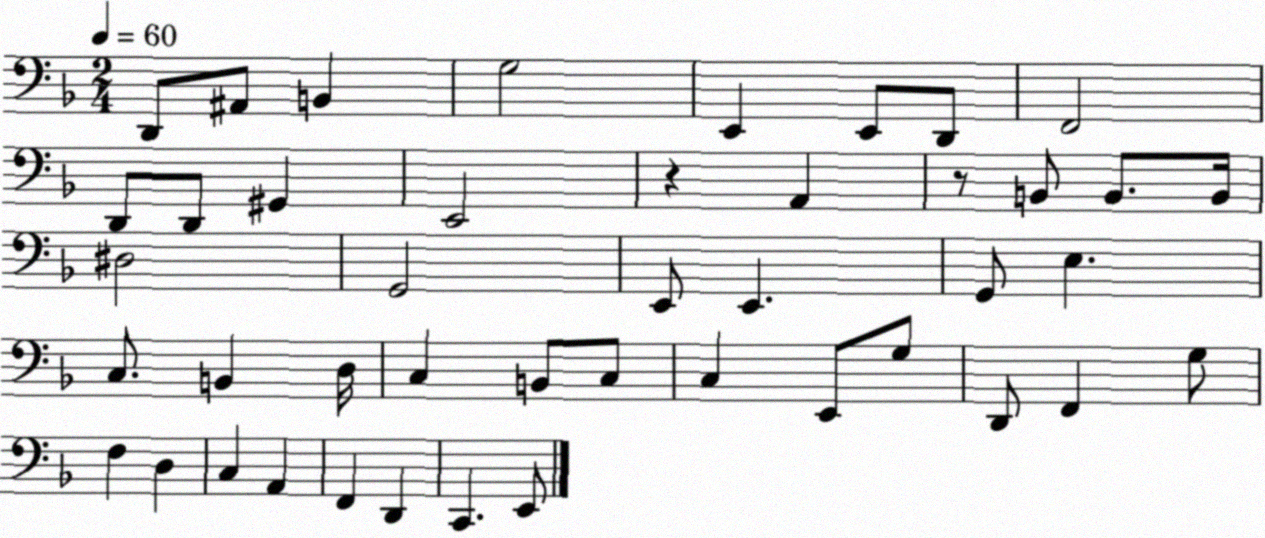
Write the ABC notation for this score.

X:1
T:
M:2/4
L:1/8
Q:1/4=60
K:F clef=bass
D,, ^A,, =B,,2 | G,4 | E,,2 E,, D,, | F,,4 |
D,, D,, ^G,,2 | E,,4 | z2 A,,2 | z =B,, =B,,3/2 =B,,/2 |
^D,4 | G,,4 | E,, E,,3 | G,, E,3 |
C,3/2 =B,,2 D,/2 | C,2 =B,, C, | C,2 E,, G, | D,, F,,2 G, |
F,2 D,2 | C,2 A,,2 | F,,2 D,,2 | C,,3 E,, |]